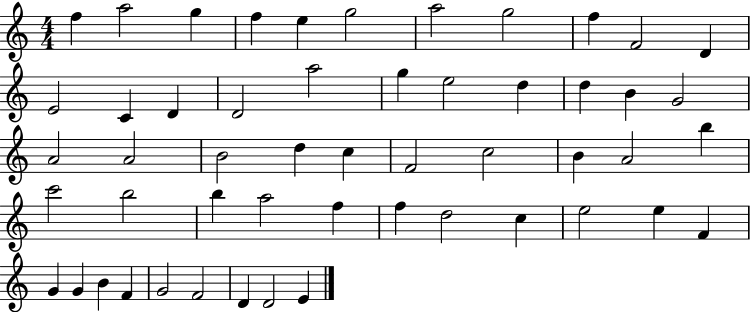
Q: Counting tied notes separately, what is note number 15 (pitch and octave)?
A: D4